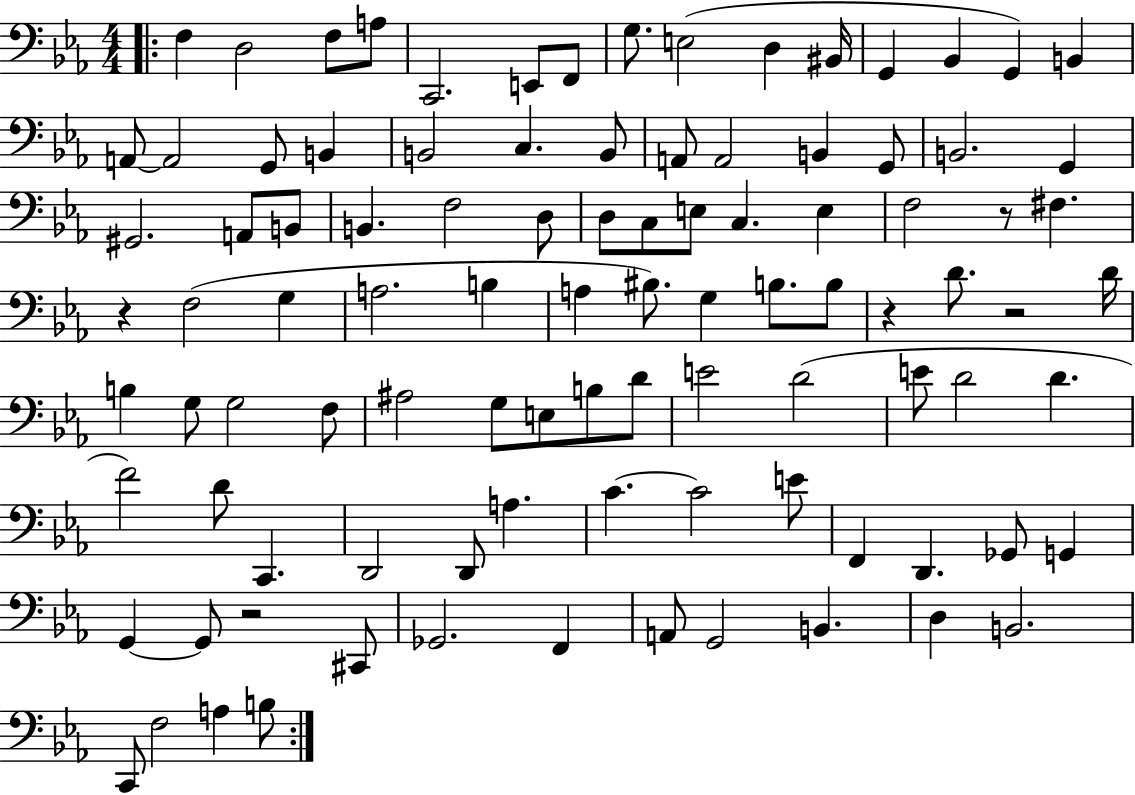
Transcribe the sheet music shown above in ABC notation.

X:1
T:
M:4/4
L:1/8
K:Eb clef=bass
|: F,2 D,4 F, =A, | C,,6 =E,, F,, | G,3/2 (=E,4 D,2 ^B,,/2 | G,,2 B,,2 G,,2) =B,,2 |
=A,,- =A,,4 G,, =B,,2 | =B,,4 C,3 =B,, | =A,, =A,,4 =B,,2 G,, | =B,,6 G,,2 |
^G,,6 =A,, =B,, | =B,,3 F,4 D, | D, C, =E, C,3 =E,2 | F,4 z ^F,3 |
z2 (F,4 G,2 | =A,6 =B,2 | =A,2 ^B,3/2) G,2 =B,3/2 =B, | z2 D3/2 z4 D/2 |
=B,2 G, G,4 F, | ^A,4 G, =E, =B, D | =E4 (D4 | =E D4 D3 |
F4) D C,,3 | D,,4 D,, =A,3 | C3- C4 =E | F,,2 D,,3 _G,, =G,,2 |
G,,2- G,, z4 ^C,, | _G,,6 F,,2 | =A,, G,,4 =B,,3 | D,2 =B,,6 |
C,, F,4 =A,2 =B, :|